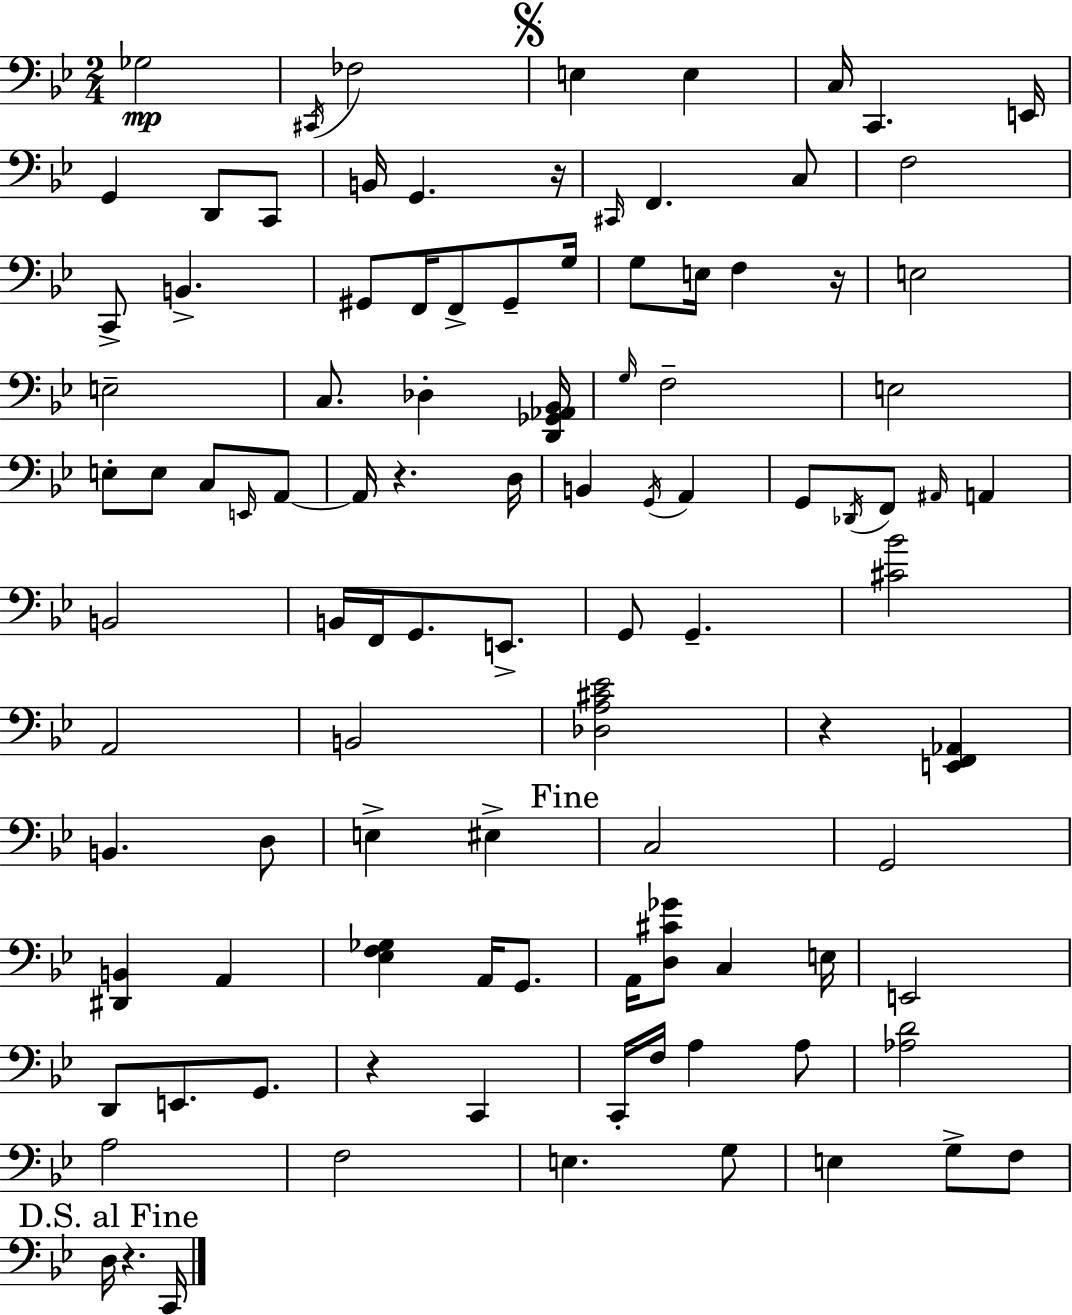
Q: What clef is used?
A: bass